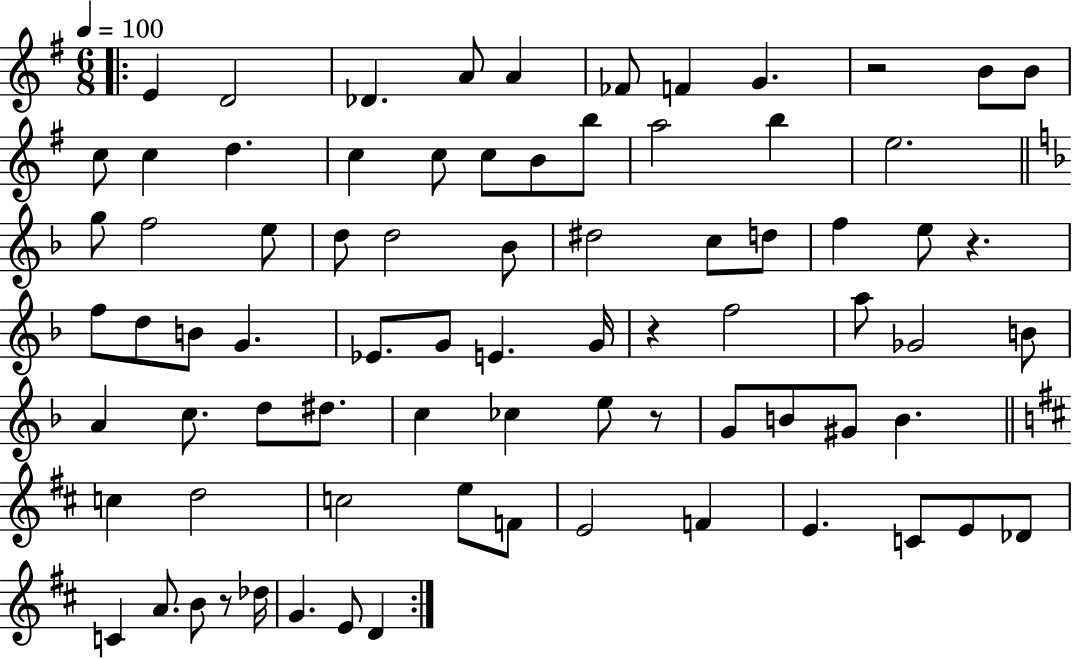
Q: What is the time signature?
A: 6/8